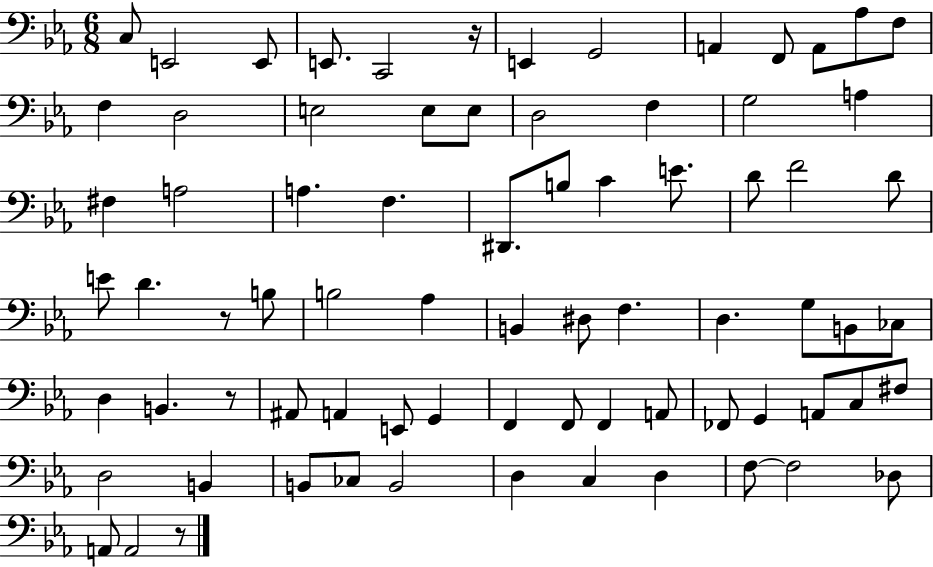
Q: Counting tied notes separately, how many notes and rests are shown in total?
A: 76